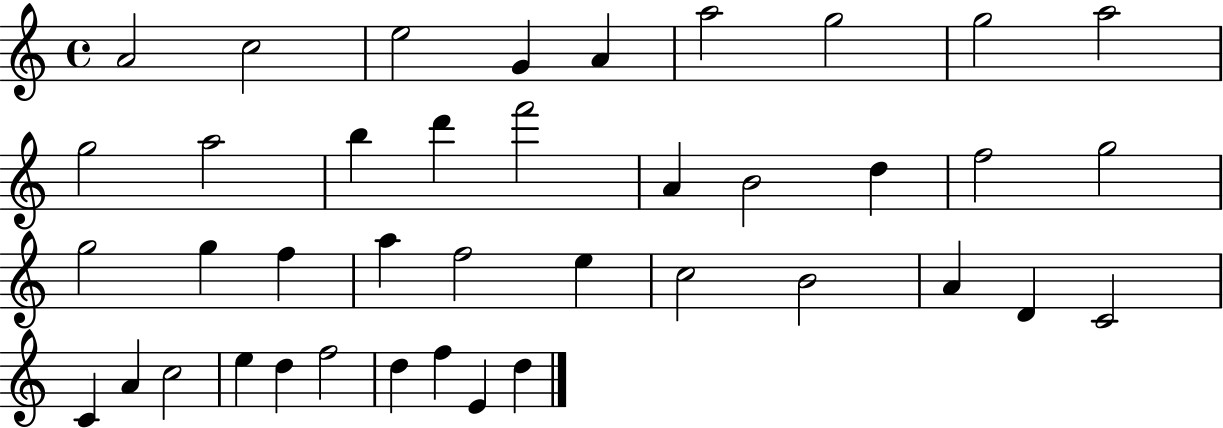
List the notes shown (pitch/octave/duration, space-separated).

A4/h C5/h E5/h G4/q A4/q A5/h G5/h G5/h A5/h G5/h A5/h B5/q D6/q F6/h A4/q B4/h D5/q F5/h G5/h G5/h G5/q F5/q A5/q F5/h E5/q C5/h B4/h A4/q D4/q C4/h C4/q A4/q C5/h E5/q D5/q F5/h D5/q F5/q E4/q D5/q